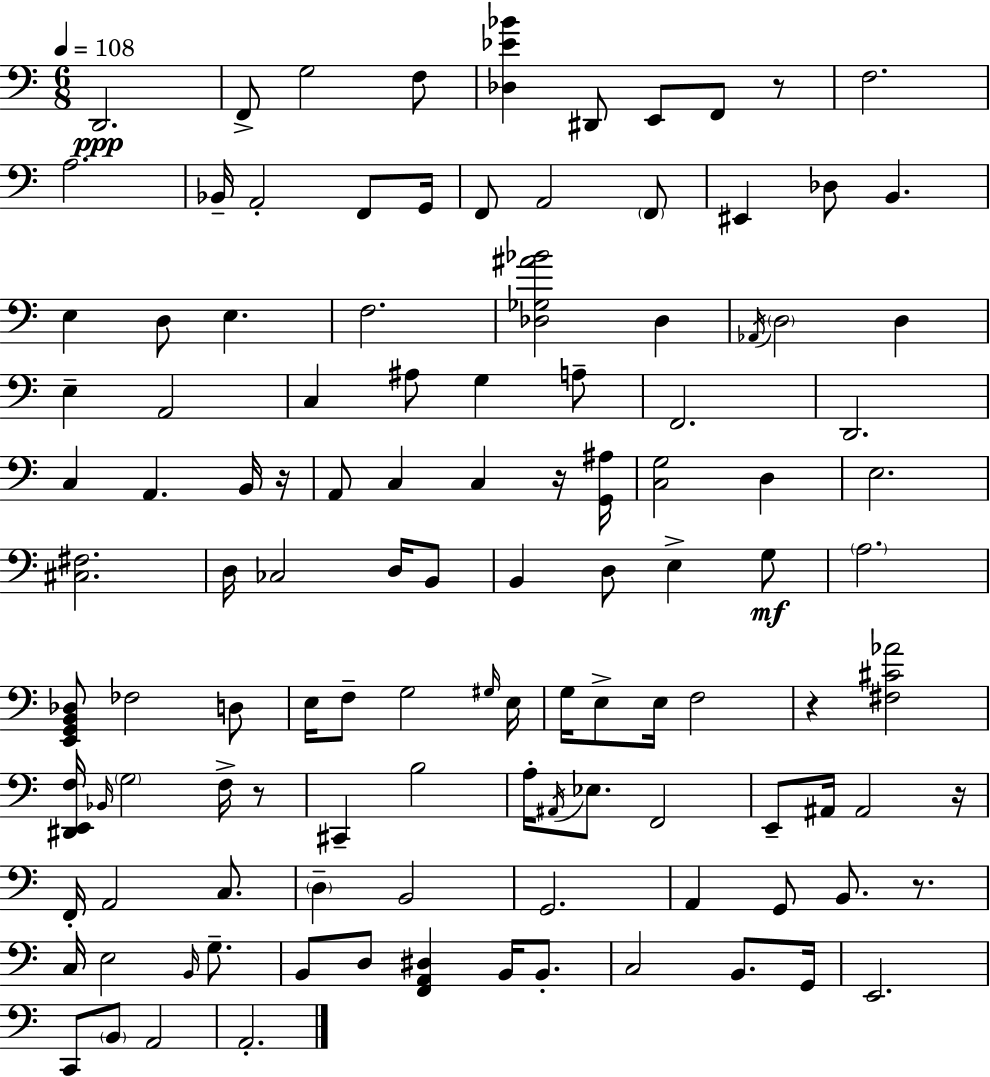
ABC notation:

X:1
T:
M:6/8
L:1/8
Q:1/4=108
K:Am clef=bass
!ppp!D,,6 | !accent!F,, G,4 F, | [_D,_E_B]2 ^D,, =E,, F,, z | F,6 |
A,6 | !tenuto!_B,,/2 .A,,4 F,, G,,/2 | F,, A,,4 F,, | ^E,,2 _D, B,,3 |
E,2 D, E,3 | F,6 | [_D,_G,^A_B]4 _D,2 | {/_A,,/2} D,4 D,2 |
!tenuto!E,2 A,,4 | C,2 ^A, G,2 !tenuto!=A, | F,,6 | D,,6 |
C,2 A,,3 B,,/2 z/2 | A,, C,2 C,2 z/2 [G,,^A,]/2 | [C,G,]4 D,2 | E,6 |
[^C,^F,]6 | D,/2 _C,4 D,/2 B,, | B,,2 D, !accent!E,2 !mf!G, | A,6 |
[E,,G,,B,,_D,] _F,4 =D, | E,/2 !tenuto!F, G,4 {^G,/2} E,/2 | G,/2 !accent!E, E,/2 F,4 | z2 [^F,^C_A]4 |
[^D,,E,,F,]/2 {_B,,/2} G,4 !accent!F,/2 z | !tenuto!^C,,2 B,4 | .A,/2 {/^A,,/2} _E,3/2 F,,4 | !tenuto!E,, ^A,,/2 ^A,,4 z/2 |
.F,,/2 A,,4 C,3/2 | !tenuto!D,2 B,,4 | G,,6 | A,,2 G,, B,,3/2 z3/2 |
C,/2 E,4 {B,,/2} !tenuto!G,3/2 | B,, D, [F,,A,,^D,]2 B,,/2 .B,,3/2 | C,4 B,,3/2 G,,/2 | E,,6 |
C,, B,, A,,4 | .A,,6 |]